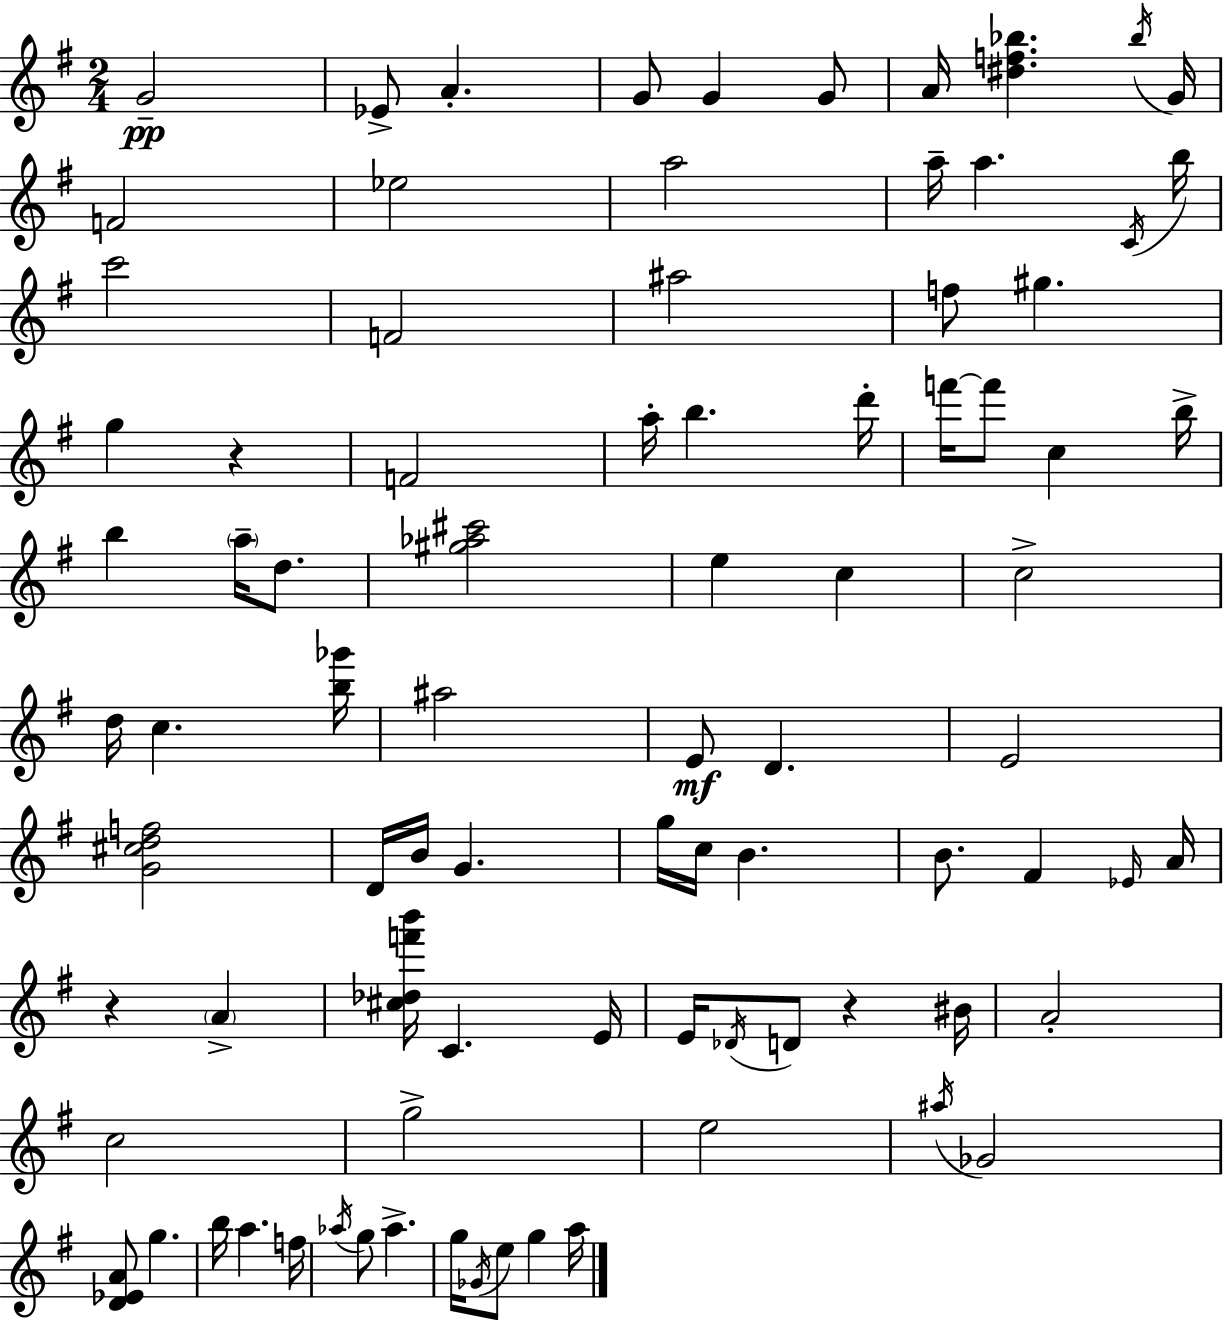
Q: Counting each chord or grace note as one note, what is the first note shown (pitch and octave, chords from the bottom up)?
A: G4